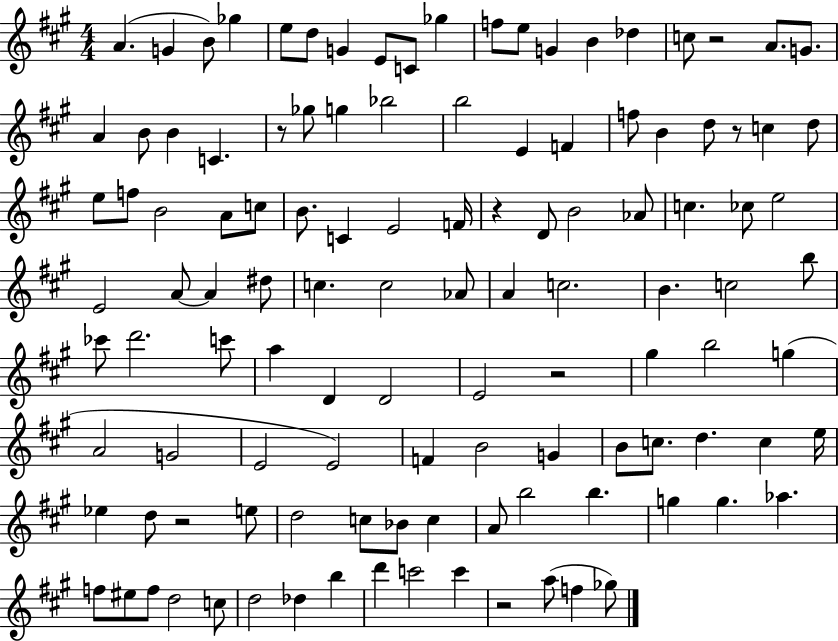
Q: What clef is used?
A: treble